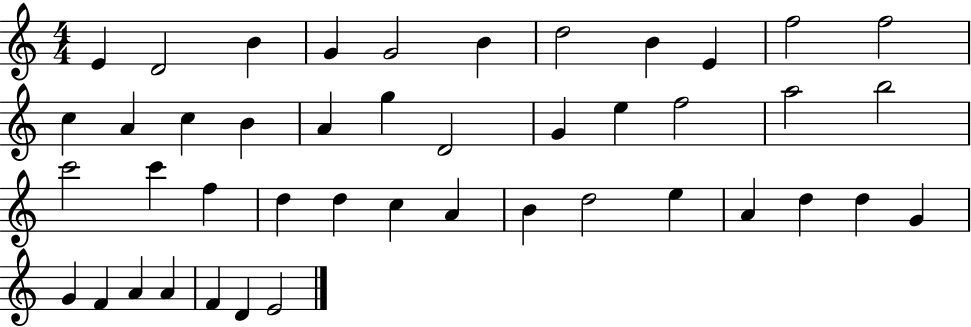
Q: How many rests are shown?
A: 0